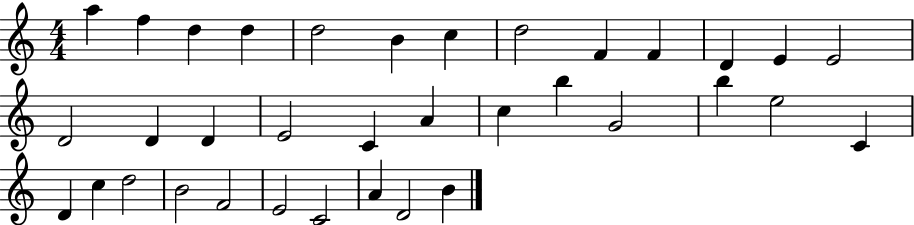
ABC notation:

X:1
T:
M:4/4
L:1/8
K:C
a2 f2 d2 d2 | d4 B2 c2 | d4 F2 F2 | D2 E2 E4 |
D4 D2 D2 | E4 C2 A2 | c2 b2 G4 | b2 e4 C2 |
D2 c2 d4 | B4 F4 | E4 C4 | A2 D4 B2 |]